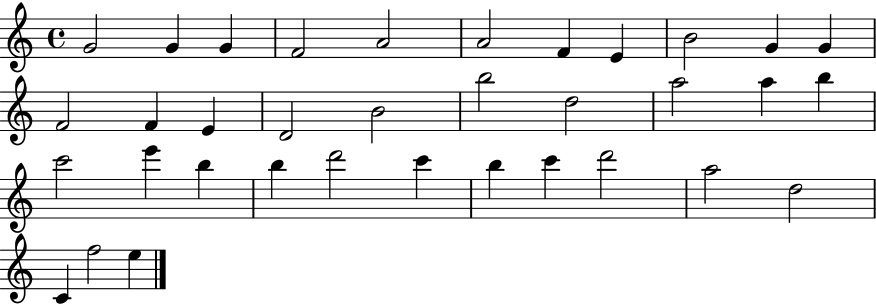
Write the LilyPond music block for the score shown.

{
  \clef treble
  \time 4/4
  \defaultTimeSignature
  \key c \major
  g'2 g'4 g'4 | f'2 a'2 | a'2 f'4 e'4 | b'2 g'4 g'4 | \break f'2 f'4 e'4 | d'2 b'2 | b''2 d''2 | a''2 a''4 b''4 | \break c'''2 e'''4 b''4 | b''4 d'''2 c'''4 | b''4 c'''4 d'''2 | a''2 d''2 | \break c'4 f''2 e''4 | \bar "|."
}